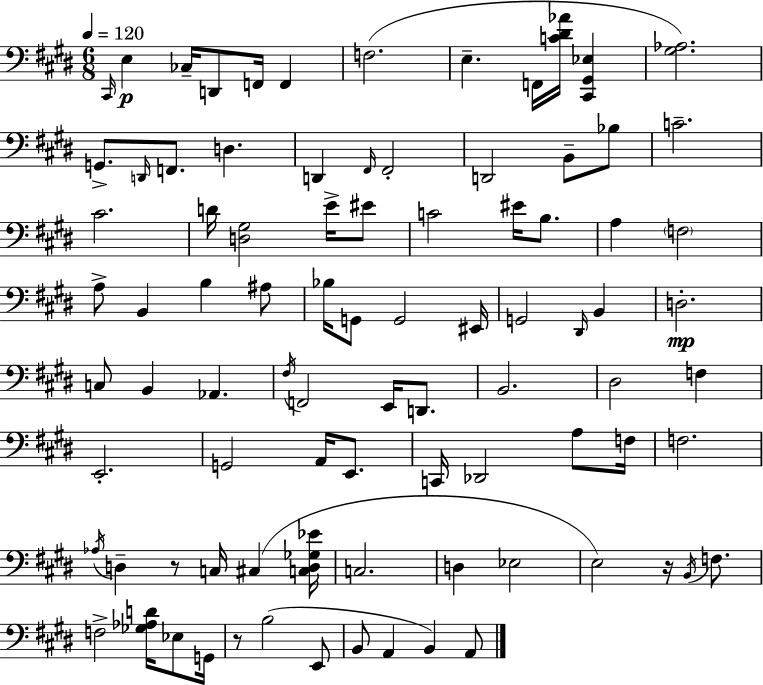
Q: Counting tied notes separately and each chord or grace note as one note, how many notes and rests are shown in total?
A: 88